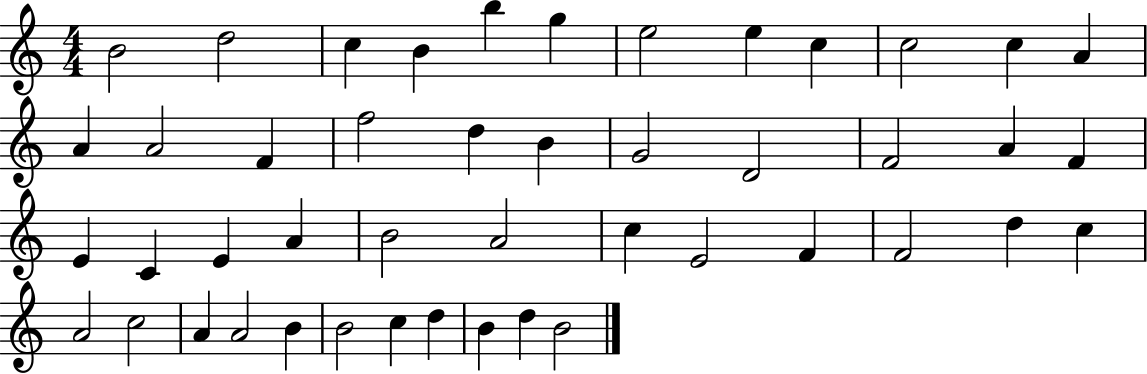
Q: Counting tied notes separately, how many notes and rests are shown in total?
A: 46